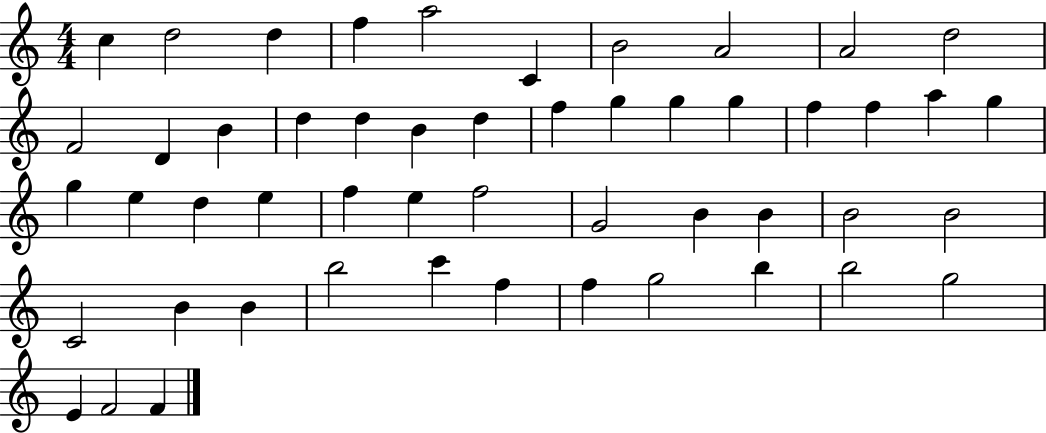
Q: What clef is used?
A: treble